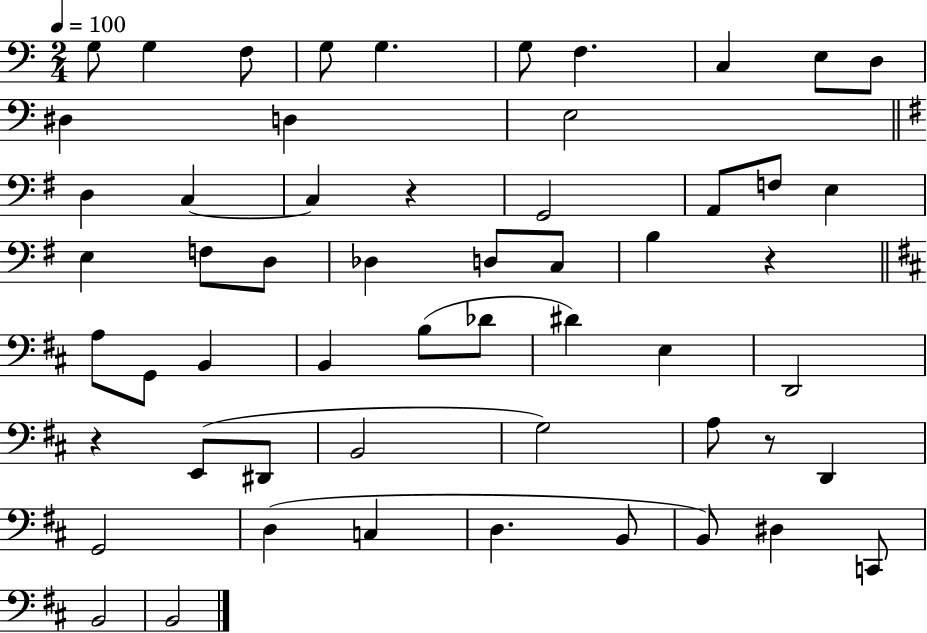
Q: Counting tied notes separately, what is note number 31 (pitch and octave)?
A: B2